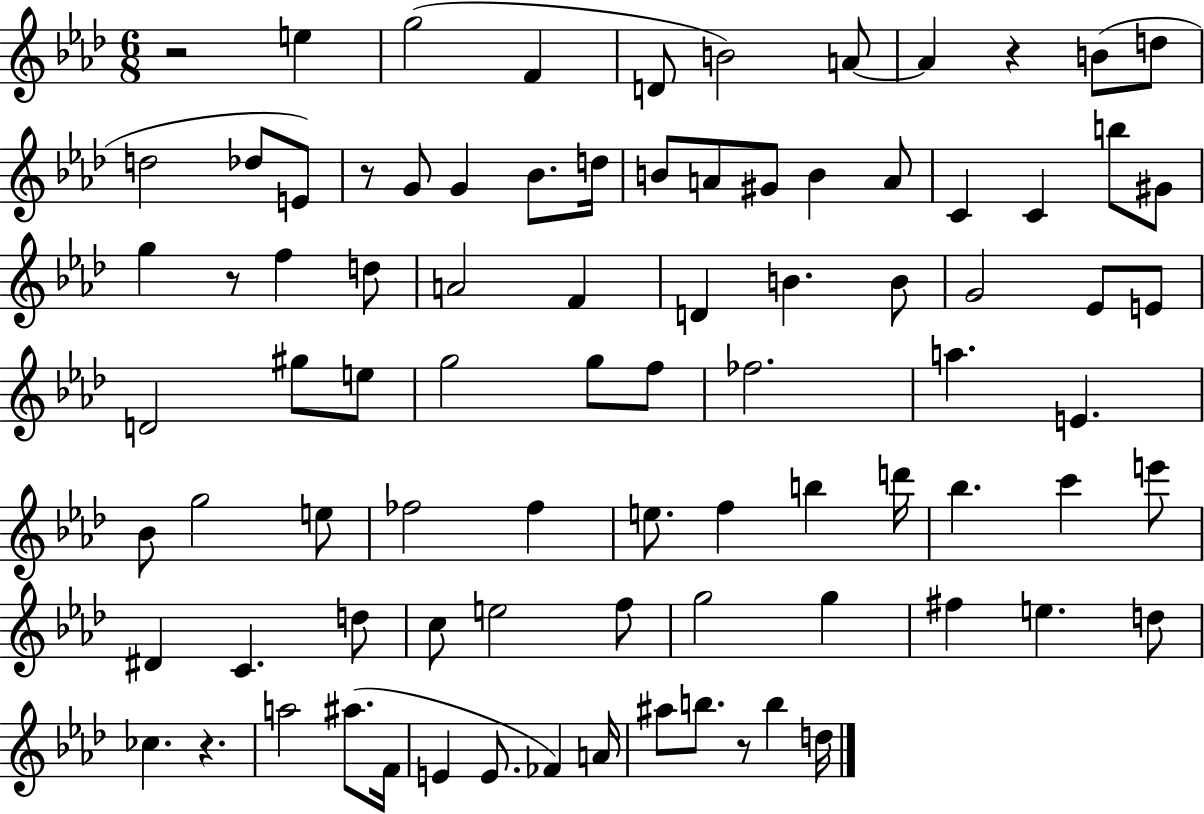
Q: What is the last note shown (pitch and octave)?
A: D5